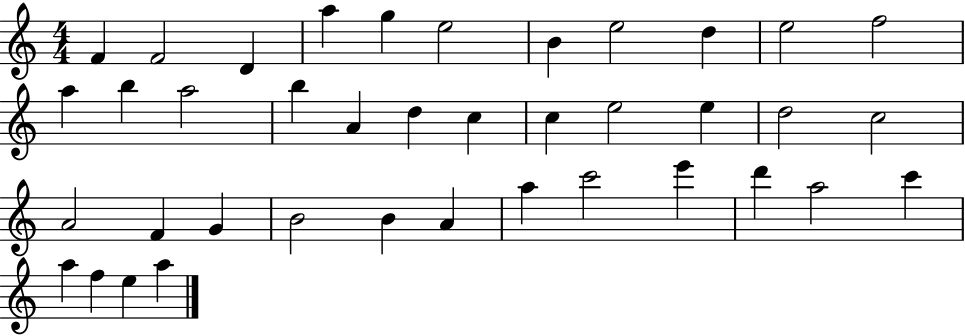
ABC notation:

X:1
T:
M:4/4
L:1/8
K:C
F2 F4 D2 | a2 g2 e4 | B2 e4 d2 | e4 f4 |
a2 b2 a4 | b2 A2 d2 c2 | c2 e4 e2 | d4 c4 |
A4 F2 G2 | B4 B2 A2 | a2 c'4 e'2 | d'2 a4 c'2 |
a2 f2 e2 a2 |]